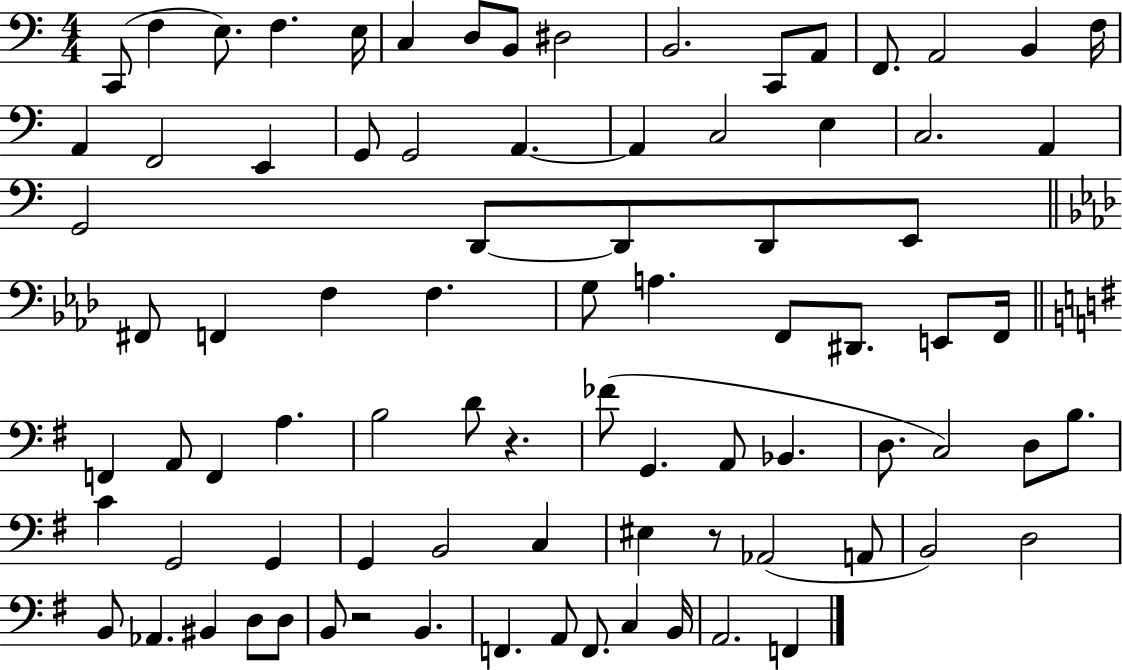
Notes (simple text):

C2/e F3/q E3/e. F3/q. E3/s C3/q D3/e B2/e D#3/h B2/h. C2/e A2/e F2/e. A2/h B2/q F3/s A2/q F2/h E2/q G2/e G2/h A2/q. A2/q C3/h E3/q C3/h. A2/q G2/h D2/e D2/e D2/e E2/e F#2/e F2/q F3/q F3/q. G3/e A3/q. F2/e D#2/e. E2/e F2/s F2/q A2/e F2/q A3/q. B3/h D4/e R/q. Fb4/e G2/q. A2/e Bb2/q. D3/e. C3/h D3/e B3/e. C4/q G2/h G2/q G2/q B2/h C3/q E#3/q R/e Ab2/h A2/e B2/h D3/h B2/e Ab2/q. B#2/q D3/e D3/e B2/e R/h B2/q. F2/q. A2/e F2/e. C3/q B2/s A2/h. F2/q